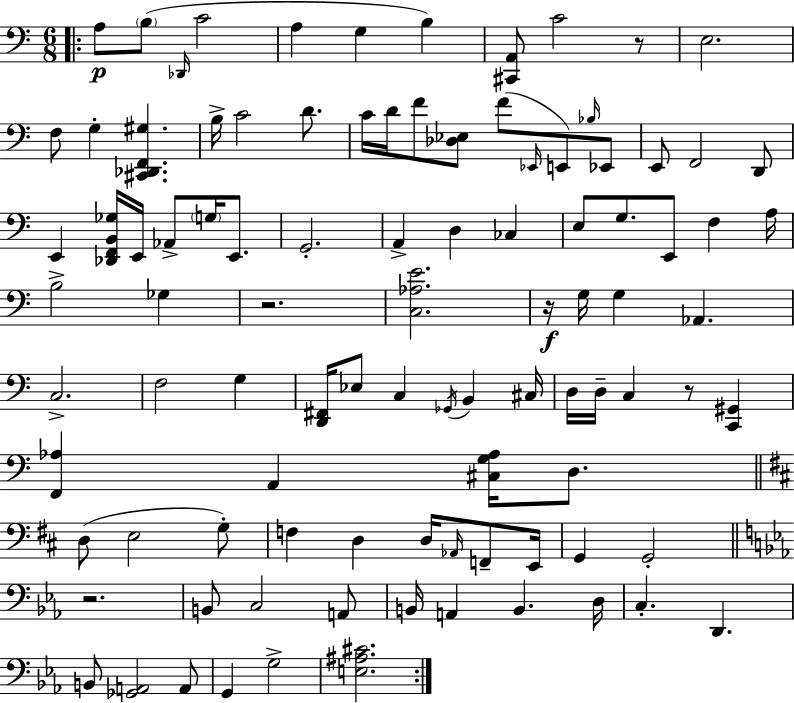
X:1
T:
M:6/8
L:1/8
K:C clef=bass
|: !p!A, (B, {_D,,/2} C4 | A,2 G,2 B,2) | [^C,,A,,] =C4 z | E,6 |
F, .G,2 [^C,,_D,,F,,^G,]3 | !accent!B,/2 C4 D3/2 | C/2 D/2 F [_D,_E,] (F {_E,,/2} =E,,) {_B,/2} _E,, | E,, F,,4 D,, |
E,,2 [_D,,F,,B,,_G,]/2 E,,/2 !accent!_A,, =G,/2 E,,3/2 | .G,,6 | !accent!A,,2 D,2 _C,2 | E, G,3/2 E,, F,2 A,/2 |
!accent!B,4 _G,2 | z6 | [C,_A,E]6 | !f!z/2 G,/2 G,2 _A,,3 |
!accent!C,6 | F,4 G,2 | [D,,^F,,]/2 _E, C,2 {/_G,,/2} B,,2 ^C,/2 | D,/2 !tenuto!D,/2 C,2 z [C,,^G,,]2 |
[F,,_A,]2 =A,,2 [^C,G,_A,]/2 D,3/2 ||
K:D clef=bass
(D, E,4 .G,) | =F,2 D,2 D,/2 {_A,,/2} !tenuto!=F,, E,,/2 | G,,2 .G,,4 ||
K:Eb clef=bass
z6 | =B,, C,4 =A,, | =B,,/2 =A,,2 =B,,3 D,/2 | .C,3 D,,3 |
=B,, [_G,,=A,,]4 =A,, | G,,2 !accent!G,4 | [=E,^A,^C]6 :|